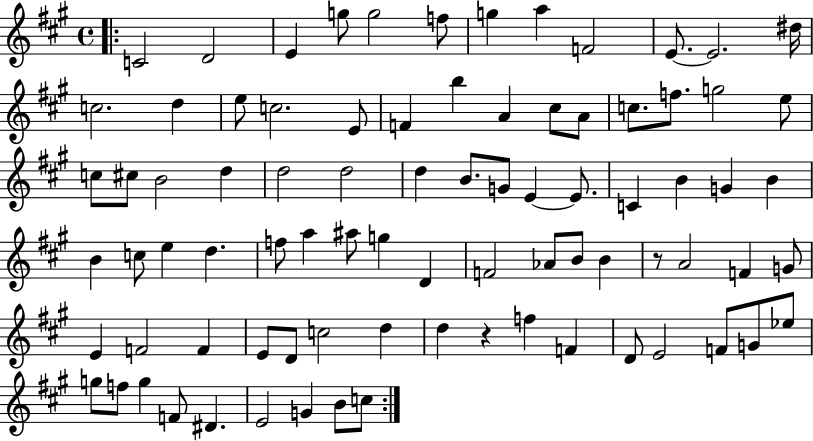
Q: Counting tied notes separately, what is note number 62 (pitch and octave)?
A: D4